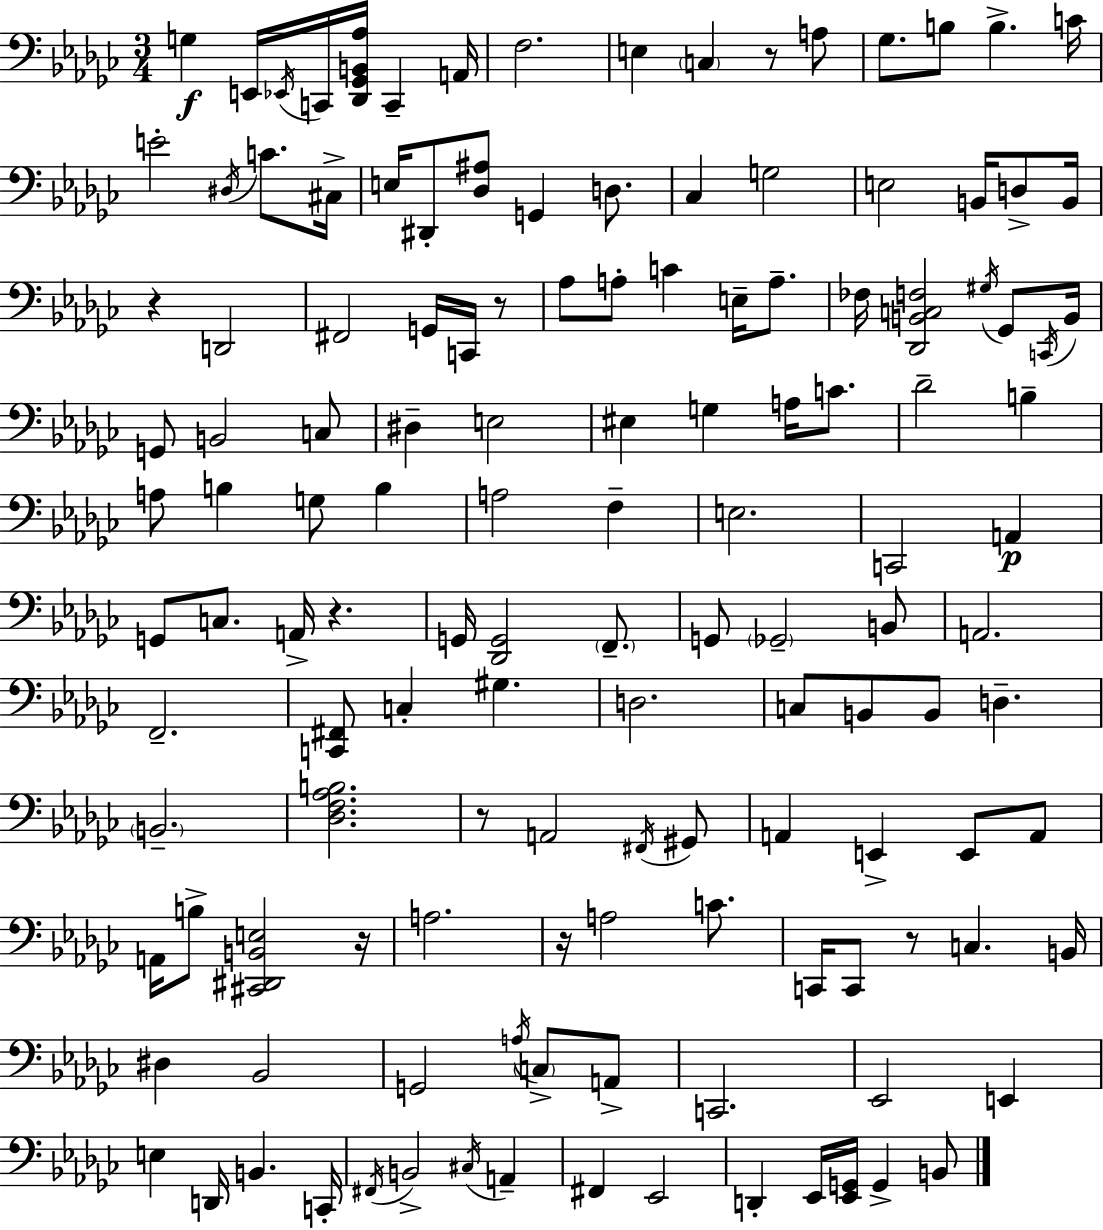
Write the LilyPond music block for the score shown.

{
  \clef bass
  \numericTimeSignature
  \time 3/4
  \key ees \minor
  g4\f e,16 \acciaccatura { ees,16 } c,16 <des, ges, b, aes>16 c,4-- a,16 | f2. | e4 \parenthesize c4 r8 a8 | ges8. b8 b4.-> c'16 | \break e'2-. \acciaccatura { dis16 } c'8. cis16-> | e16 dis,8-. <des ais>8 g,4 d8. | ces4 g2 | e2 b,16 d8-> b,16 | \break r4 d,2 | fis,2 g,16 c,16 r8 | aes8 a8-. c'4 e16-- a8.-- | fes16 <des, b, c f>2 \acciaccatura { gis16 } ges,8 \acciaccatura { c,16 } b,16 | \break g,8 b,2 c8 | dis4-- e2 | eis4 g4 a16 c'8. | des'2-- b4-- | \break a8 b4 g8 b4 | a2 f4-- | e2. | c,2 a,4\p | \break g,8 c8. a,16-> r4. | g,16 <des, g,>2 \parenthesize f,8.-- | g,8 \parenthesize ges,2-- b,8 | a,2. | \break f,2.-- | <c, fis,>8 c4-. gis4. | d2. | c8 b,8 b,8 d4.-- | \break \parenthesize b,2.-- | <des f aes b>2. | r8 a,2 \acciaccatura { fis,16 } gis,8 | a,4 e,4-> e,8 a,8 | \break a,16 b8-> <cis, dis, b, e>2 r16 | a2. | r16 a2 c'8. | c,16 c,8 r8 c4. b,16 | \break dis4 bes,2 | g,2 \acciaccatura { a16 } \parenthesize c8-> a,8-> | c,2. | ees,2 e,4 | \break e4 d,16 b,4. c,16-. | \acciaccatura { fis,16 } b,2-> \acciaccatura { cis16 } a,4-- | fis,4 ees,2 | d,4-. ees,16 <ees, g,>16 g,4-> b,8 | \break \bar "|."
}